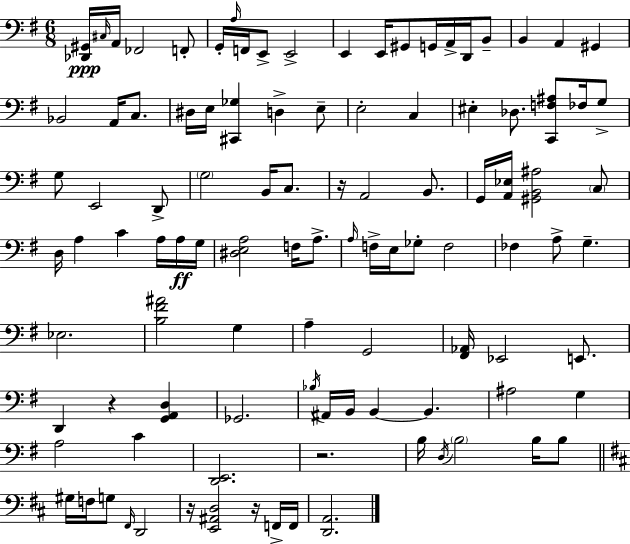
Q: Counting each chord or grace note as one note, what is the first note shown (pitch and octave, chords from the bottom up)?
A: [Db2,G#2]